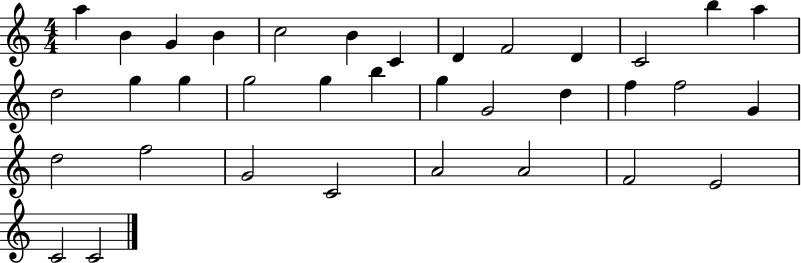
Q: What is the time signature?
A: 4/4